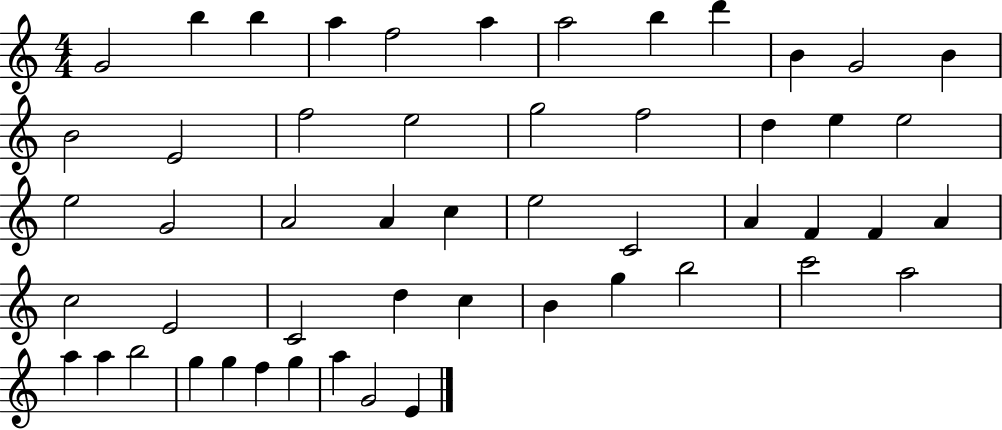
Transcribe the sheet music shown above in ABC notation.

X:1
T:
M:4/4
L:1/8
K:C
G4 b2 b2 | a2 f4 a2 | a4 b2 d'2 | B2 G4 B2 |
B4 E4 | f4 e4 | g4 f4 | d2 e2 e4 |
e4 G4 | A4 A2 c2 | e4 C4 | A2 F2 F2 A2 |
c4 E4 | C4 d2 c2 | B2 g2 b4 | c'4 a4 |
a2 a2 b4 | g2 g2 f2 g2 | a2 G4 E2 |]